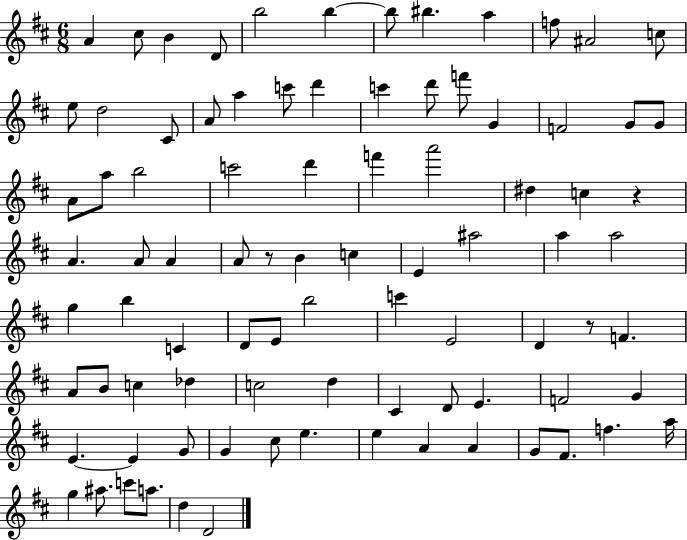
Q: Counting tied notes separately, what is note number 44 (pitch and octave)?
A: A5